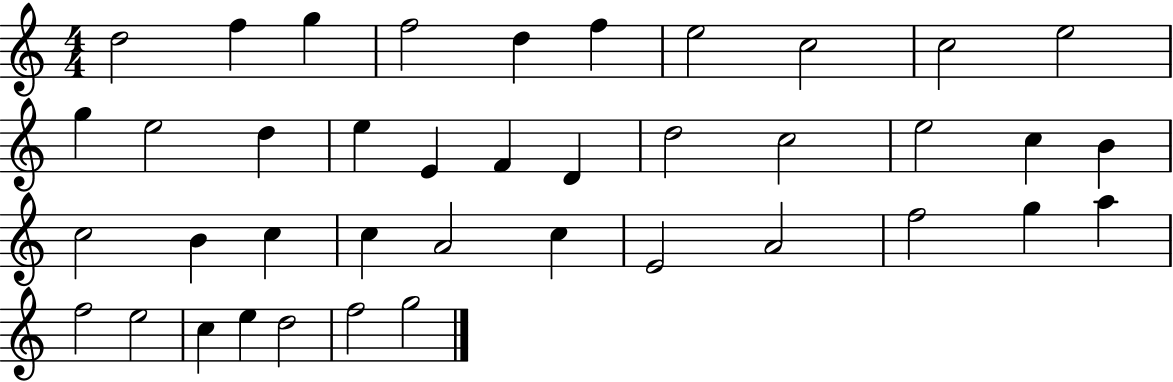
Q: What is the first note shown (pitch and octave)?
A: D5